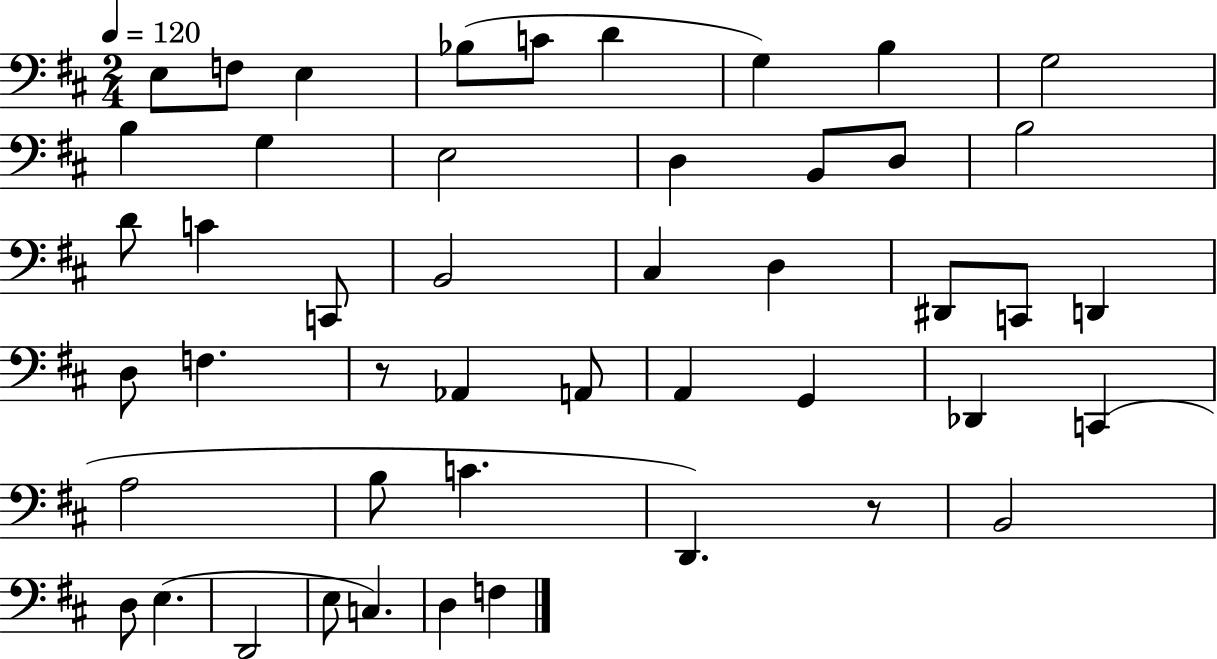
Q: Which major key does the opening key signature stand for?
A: D major